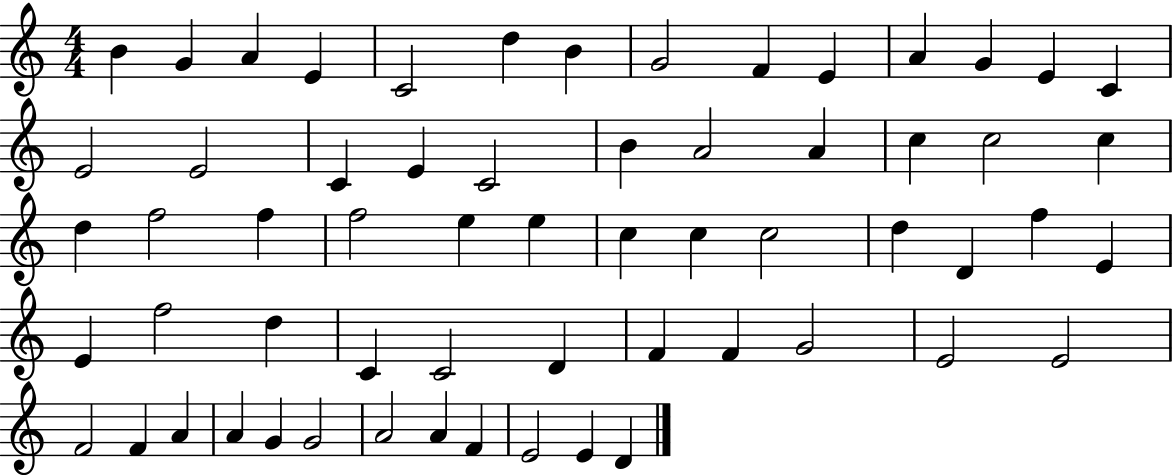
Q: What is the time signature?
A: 4/4